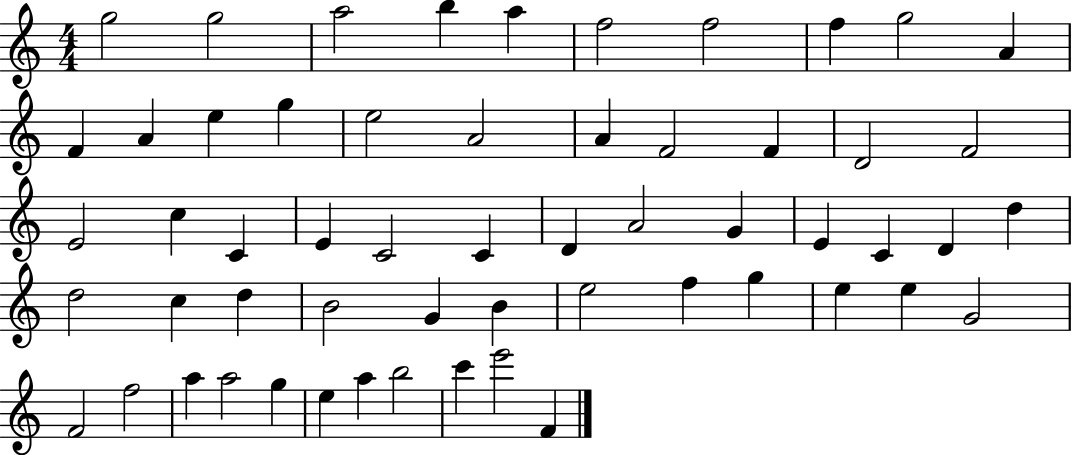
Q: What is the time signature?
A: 4/4